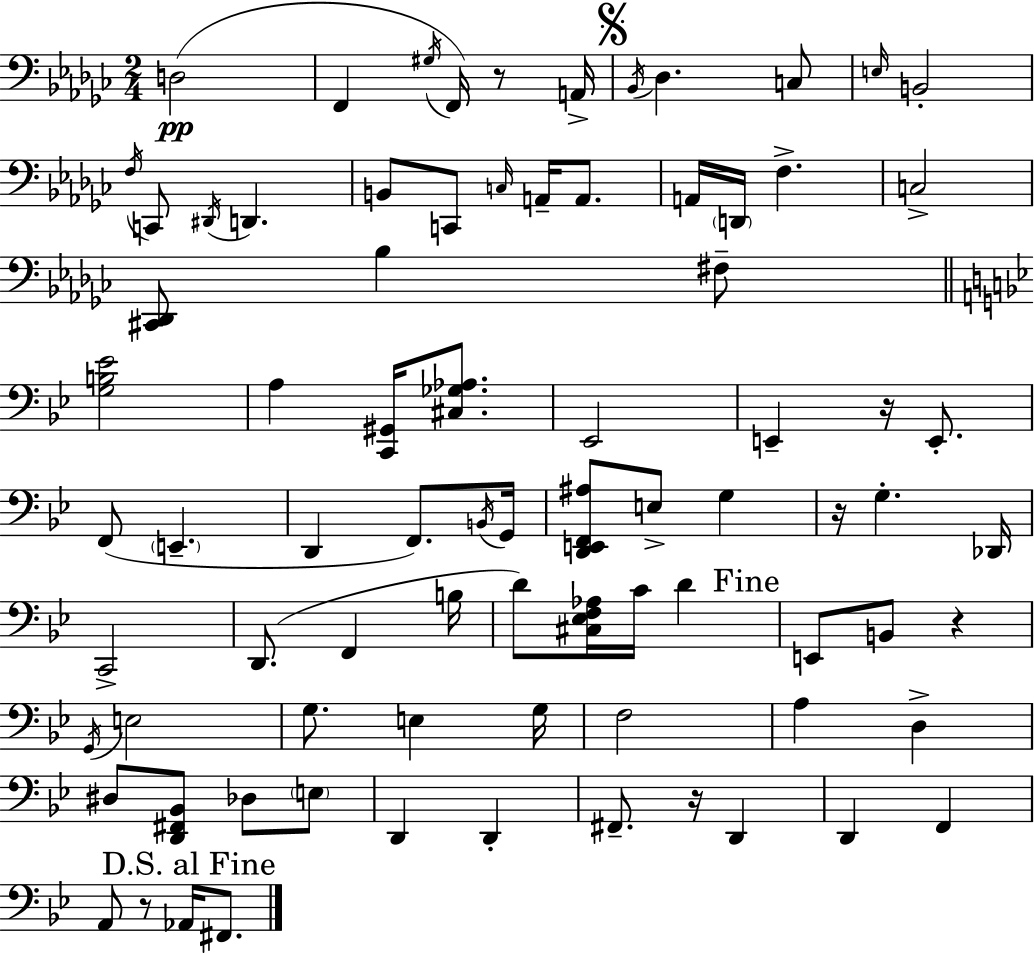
{
  \clef bass
  \numericTimeSignature
  \time 2/4
  \key ees \minor
  d2(\pp | f,4 \acciaccatura { gis16 } f,16) r8 a,16-> | \mark \markup { \musicglyph "scripts.segno" } \acciaccatura { bes,16 } des4. c8 | \grace { e16 } b,2-. | \break \acciaccatura { f16 } c,8 \acciaccatura { dis,16 } d,4. | b,8 c,8 \grace { c16 } a,16-- a,8. | a,16 \parenthesize d,16 f4.-> | c2-> | \break <cis, des,>8 bes4 fis8-- | \bar "||" \break \key bes \major <g b ees'>2 | a4 <c, gis,>16 <cis ges aes>8. | ees,2 | e,4-- r16 e,8.-. | \break f,8( \parenthesize e,4.-- | d,4 f,8.) \acciaccatura { b,16 } g,16 | <d, e, f, ais>8 e8-> g4 | r16 g4.-. des,16 | \break c,2-> | d,8.( f,4 b16 | d'8) <cis ees f aes>16 c'16 d'4 | \once \override Score.RehearsalMark.break-visibility = #begin-of-line-invisible \once \override Score.RehearsalMark.self-alignment-X = #RIGHT \mark "Fine" e,8 b,8 r4 | \break \acciaccatura { g,16 } e2 | g8. e4 g16 | f2 | a4 d4-> | \break dis8 <d, fis, bes,>8 des8 \parenthesize e8 | d,4 d,4-. | fis,8.-- r16 d,4 | d,4 f,4 | \break a,8 r8 aes,16 fis,8. | \once \override Score.RehearsalMark.break-visibility = #begin-of-line-invisible \once \override Score.RehearsalMark.self-alignment-X = #RIGHT \mark "D.S. al Fine" \bar "|."
}